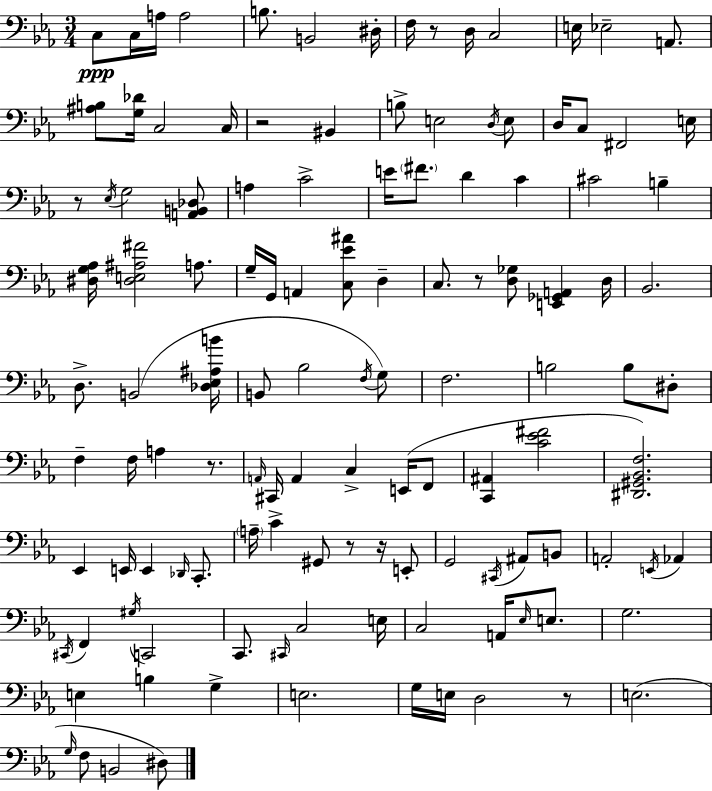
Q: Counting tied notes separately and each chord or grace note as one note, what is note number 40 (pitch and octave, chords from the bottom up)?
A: A3